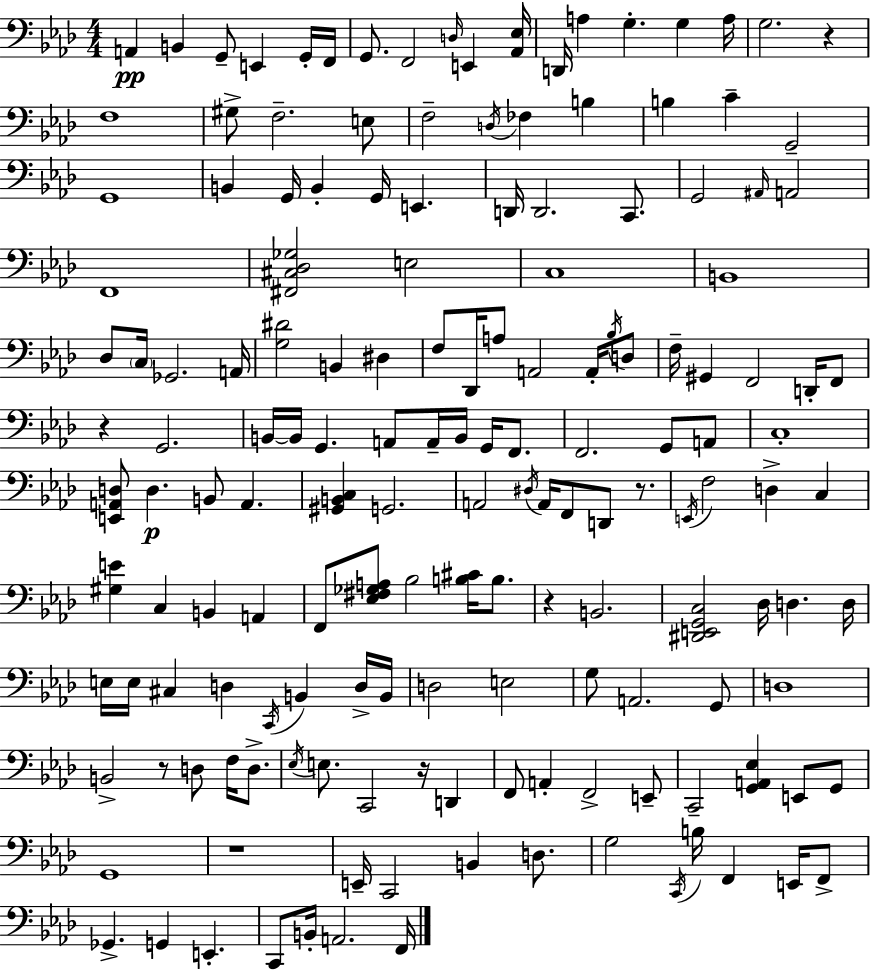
{
  \clef bass
  \numericTimeSignature
  \time 4/4
  \key f \minor
  a,4\pp b,4 g,8-- e,4 g,16-. f,16 | g,8. f,2 \grace { d16 } e,4 <aes, ees>16 | d,16 a4 g4.-. g4 a16 | g2. r4 | \break f1 | gis8-> f2.-- e8 | f2-- \acciaccatura { d16 } fes4 b4 | b4 c'4-- g,2-- | \break g,1 | b,4 g,16 b,4-. g,16 e,4. | d,16 d,2. c,8. | g,2 \grace { ais,16 } a,2 | \break f,1 | <fis, cis des ges>2 e2 | c1 | b,1 | \break des8 \parenthesize c16 ges,2. a,16 | <g dis'>2 b,4 dis4 | f8 des,16 a8 a,2 a,16-. \acciaccatura { bes16 } d8 | f16-- gis,4 f,2 d,16-. f,8 | \break r4 g,2. | b,16~ b,16 g,4. a,8 a,16-- b,16 g,16 f,8. | f,2. g,8 a,8 | c1-. | \break <e, a, d>8 d4.\p b,8 a,4. | <gis, b, c>4 g,2. | a,2 \acciaccatura { dis16 } a,16 f,8 d,8 r8. | \acciaccatura { e,16 } f2 d4-> c4 | \break <gis e'>4 c4 b,4 a,4 | f,8 <ees fis ges a>8 bes2 <b cis'>16 b8. | r4 b,2. | <dis, e, g, c>2 des16 d4. d16 | \break e16 e16 cis4 d4 \acciaccatura { c,16 } b,4 d16-> b,16 | d2 e2 | g8 a,2. g,8 | d1 | \break b,2-> r8 d8 f16 d8.-> | \acciaccatura { ees16 } e8. c,2 r16 d,4 | f,8 a,4-. f,2-> e,8-- | c,2-- <g, a, ees>4 e,8 g,8 | \break g,1 | r1 | e,16-- c,2 b,4 d8. | g2 \acciaccatura { c,16 } b16 f,4 e,16 f,8-> | \break ges,4.-> g,4 e,4.-. | c,8 b,16-. a,2. f,16 | \bar "|."
}